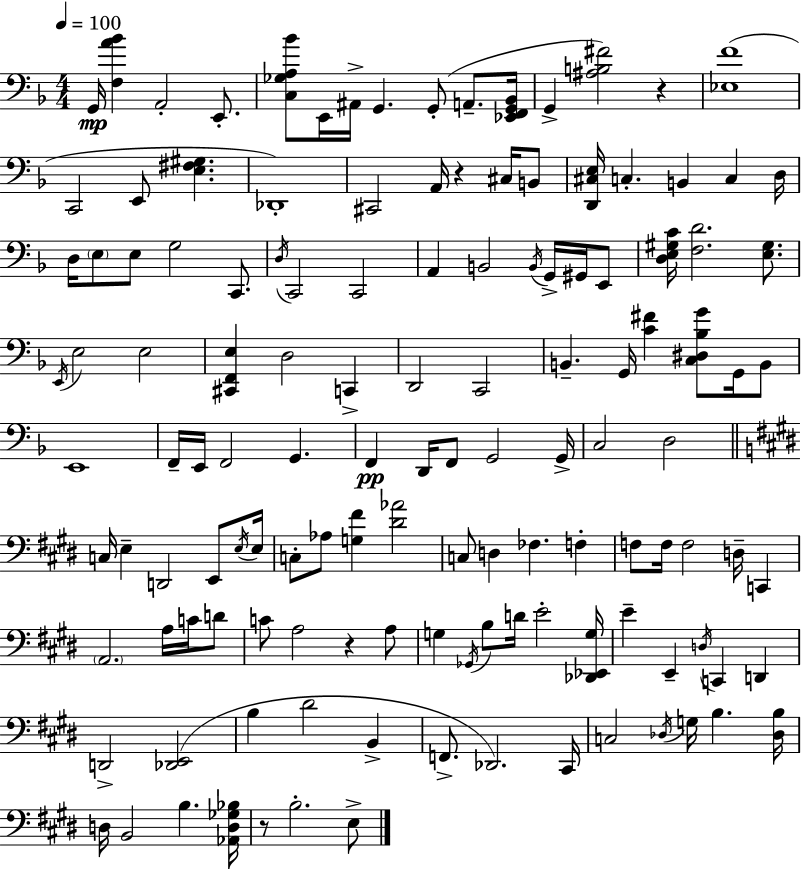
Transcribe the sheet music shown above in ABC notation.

X:1
T:
M:4/4
L:1/8
Q:1/4=100
K:F clef=bass
!mp!G,,/2 [F,AB]2 .A,,4 .E,,3/2 | [C,_G,A,B] E,,/2 !accent!^A,,/2 =G,,3 (.=G,, !tenuto!=A,,3/2 [_E,,F,,=G,,B,,]/2 | !accent!G,,2 [^A,=B,^F]4) z2 | ([_E,F]8 |
C,,4 E,, [E,^F,^G,]3 | ._D,,8) | ^C,,4 A,,/2 z2 ^C,/2 =B,, | [D,,^C,E,]/2 .=C,3 =B,,2 =C,2 D,/2 |
D,/2 E, E, G,4 C,,3/2 | {/D,/2} C,,4 C,,4 | A,,2 =B,,4 {/=B,,/2} !accent!G,,/2 ^G,,/2 E,, | [D,E,^G,C]/2 [F,D]6 [E,^G,]3/2 |
{/E,,/2} E,4 E,4 | [^C,,F,,E,]2 D,4 !accent!=C,,2 | D,,4 C,,4 | !tenuto!=B,,3 G,,/2 [C^F]2 [C,^D,_B,G] G,,/2 =B,, |
E,,8 | !tenuto!F,,/2 E,,/2 F,,4 G,,3 | !pp!F,,2 D,,/2 F,, G,,4 !accent!G,,/2 | C,4 D,4 ||
K:E clef=bass
=C,/2 !tenuto!E,2 =D,,4 E,, {/E,/2} E,/2 | .=C, _A, [=G,F]2 [D_A]4 | =C, =D,2 _F,3 .=F,2 | =F, =F,/2 =F,4 !tenuto!=D,/2 =C,,2 |
A,,6 A,/2 =C/2 =D | =C A,4 z2 A, | =G,2 {/_G,,/2} B, =D/2 .E4 [_D,,_E,,=G,]/2 | !tenuto!E2 !tenuto!E,,2 {/=D,/2} =C,,2 =D,,2 |
!accent!=D,,4 ([_D,,E,,]4 | B,2 D4 !accent!B,,2 | !accent!=F,,3/2 _D,,6) C,,/2 | =C,4 {/_D,/2} =G,/2 B,3 [_D,B,]/2 |
=D,/2 B,,4 B,3 [_A,,=D,_G,_B,]/2 | z .B,6 !accent!E, |]